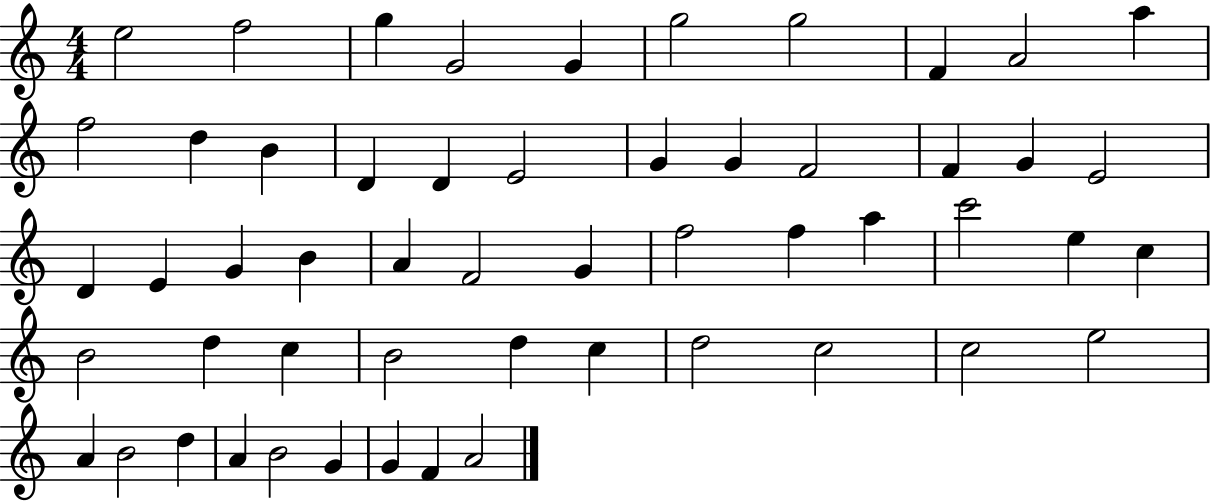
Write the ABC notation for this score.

X:1
T:
M:4/4
L:1/8
K:C
e4 f4 | g2 G4 G2 | g4 g4 | F2 A4 a2 |
f4 d2 B2 | D2 D2 E4 | G2 G2 F4 | F2 G2 E4 |
D2 E2 G2 B2 | A2 F4 G2 | f4 f2 a2 | c'4 e2 c2 |
B4 d2 c2 | B4 d2 c2 | d4 c4 | c4 e4 |
A2 B4 d2 | A2 B4 G2 | G2 F2 A4 |]